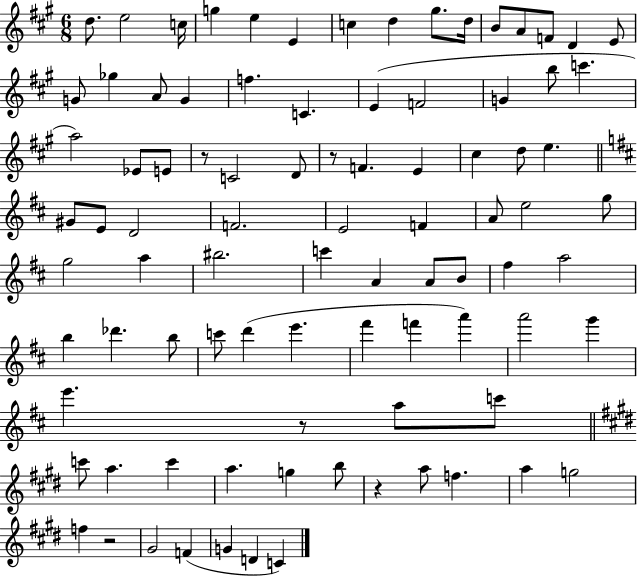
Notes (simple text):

D5/e. E5/h C5/s G5/q E5/q E4/q C5/q D5/q G#5/e. D5/s B4/e A4/e F4/e D4/q E4/e G4/e Gb5/q A4/e G4/q F5/q. C4/q. E4/q F4/h G4/q B5/e C6/q. A5/h Eb4/e E4/e R/e C4/h D4/e R/e F4/q. E4/q C#5/q D5/e E5/q. G#4/e E4/e D4/h F4/h. E4/h F4/q A4/e E5/h G5/e G5/h A5/q B#5/h. C6/q A4/q A4/e B4/e F#5/q A5/h B5/q Db6/q. B5/e C6/e D6/q E6/q. F#6/q F6/q A6/q A6/h G6/q E6/q. R/e A5/e C6/e C6/e A5/q. C6/q A5/q. G5/q B5/e R/q A5/e F5/q. A5/q G5/h F5/q R/h G#4/h F4/q G4/q D4/q C4/q